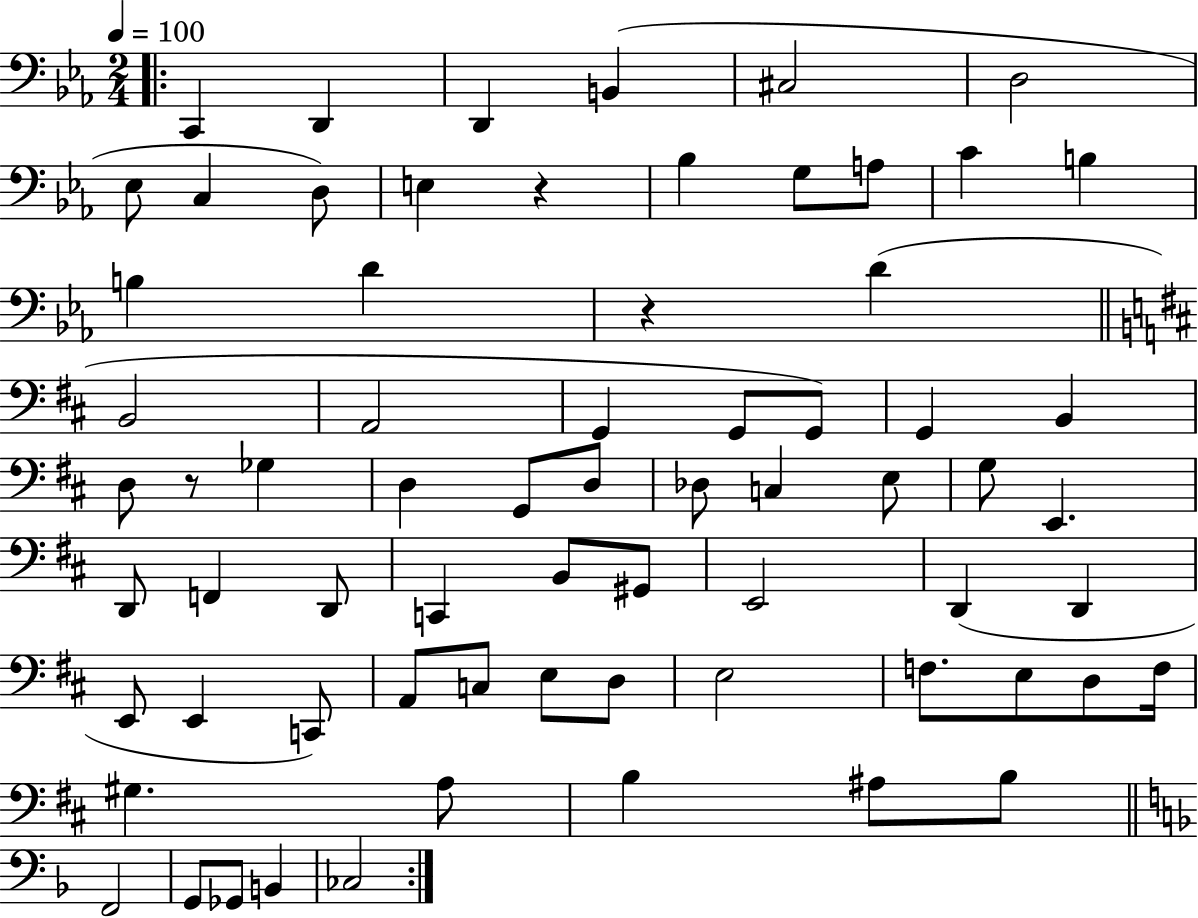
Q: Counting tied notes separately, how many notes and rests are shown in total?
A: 69